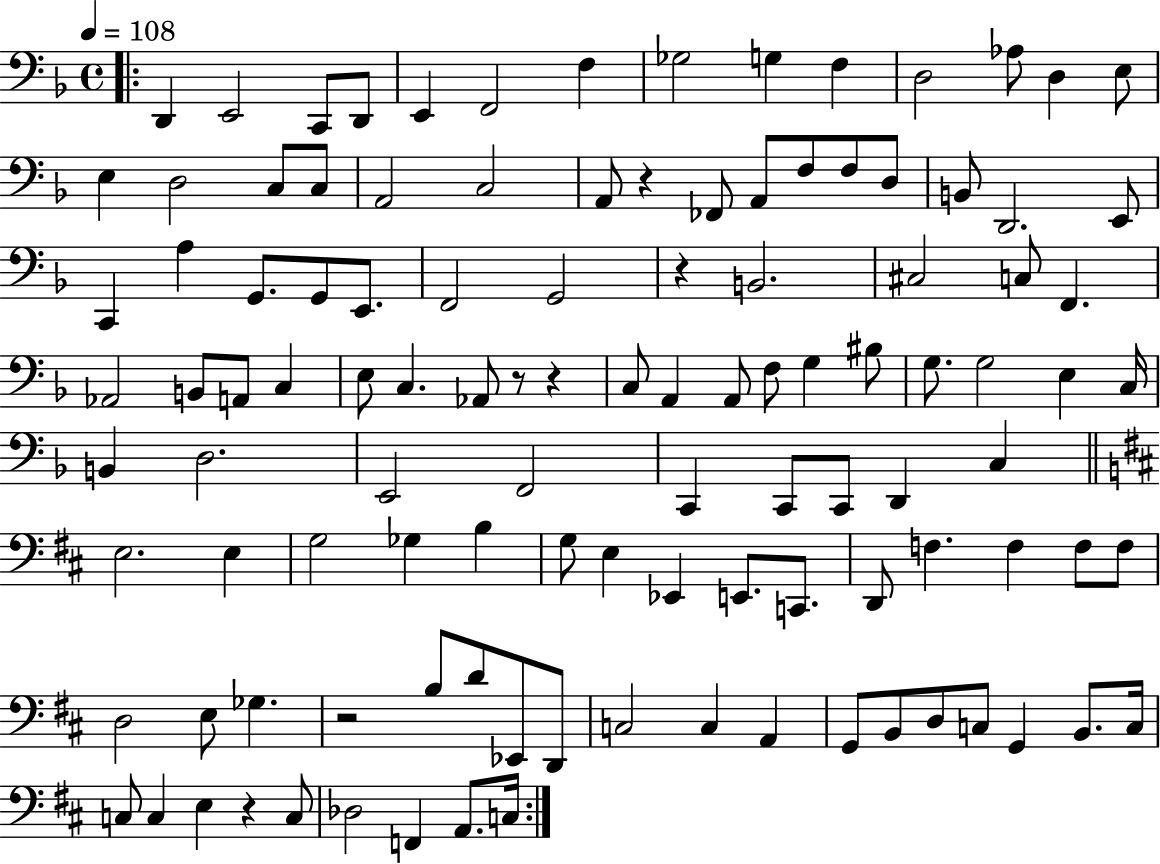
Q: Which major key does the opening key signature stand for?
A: F major